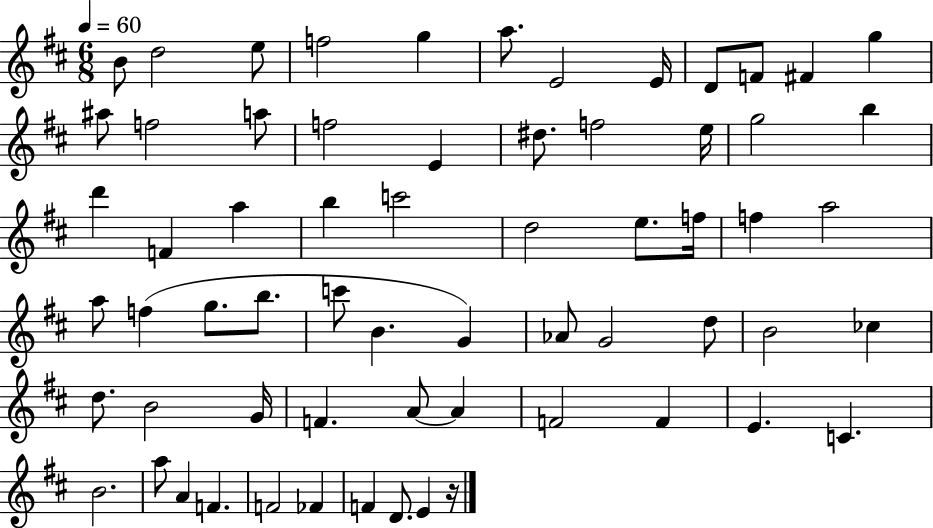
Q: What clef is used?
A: treble